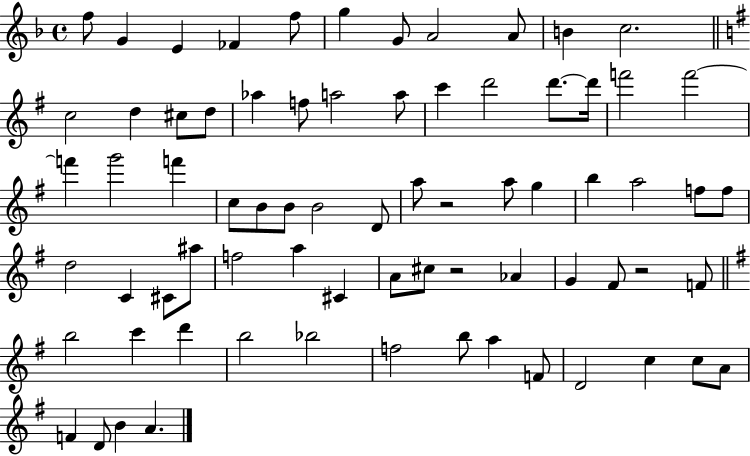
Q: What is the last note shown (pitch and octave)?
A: A4